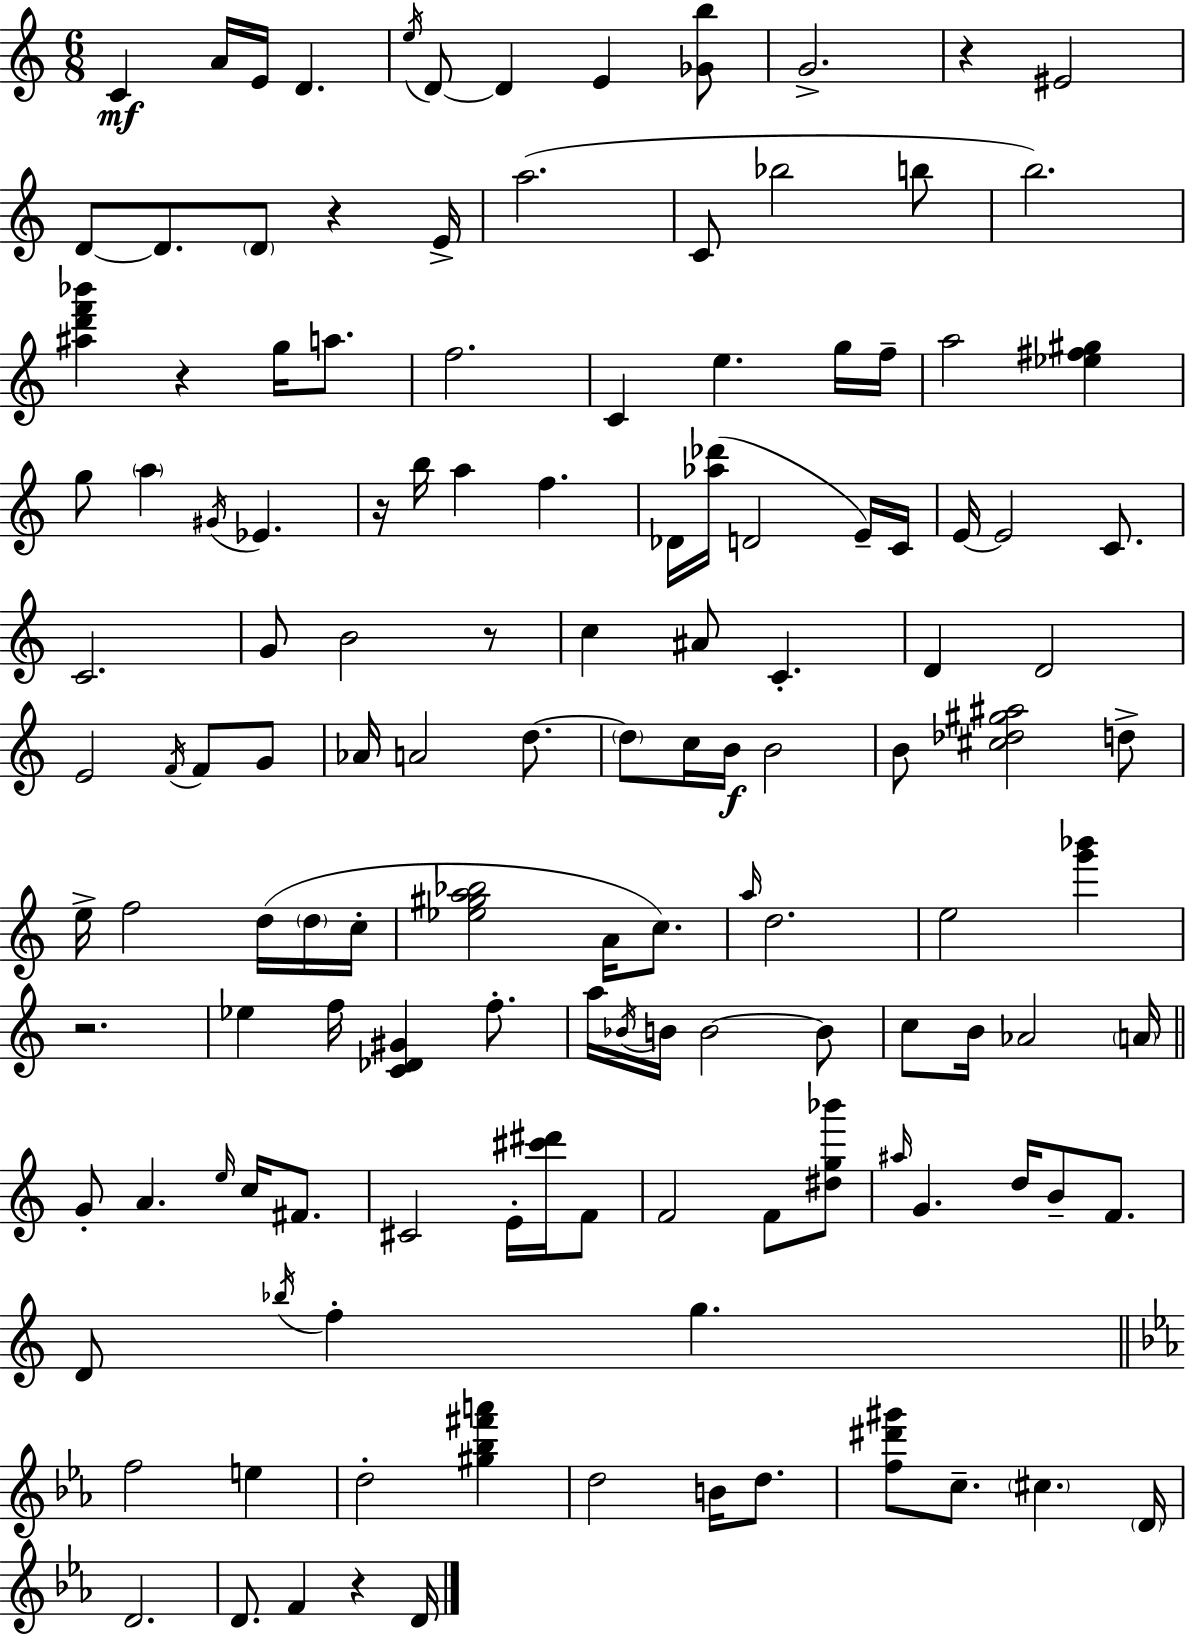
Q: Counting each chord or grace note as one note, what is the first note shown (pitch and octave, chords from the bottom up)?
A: C4